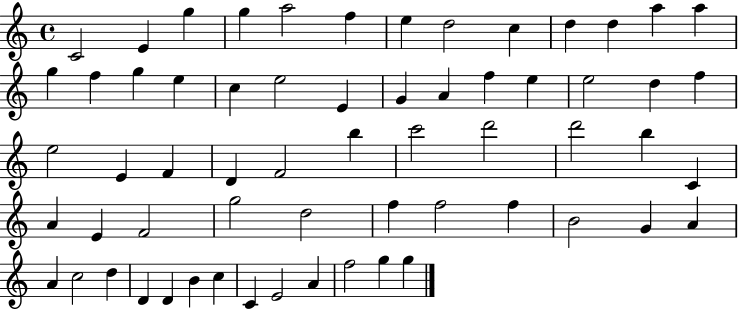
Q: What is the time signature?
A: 4/4